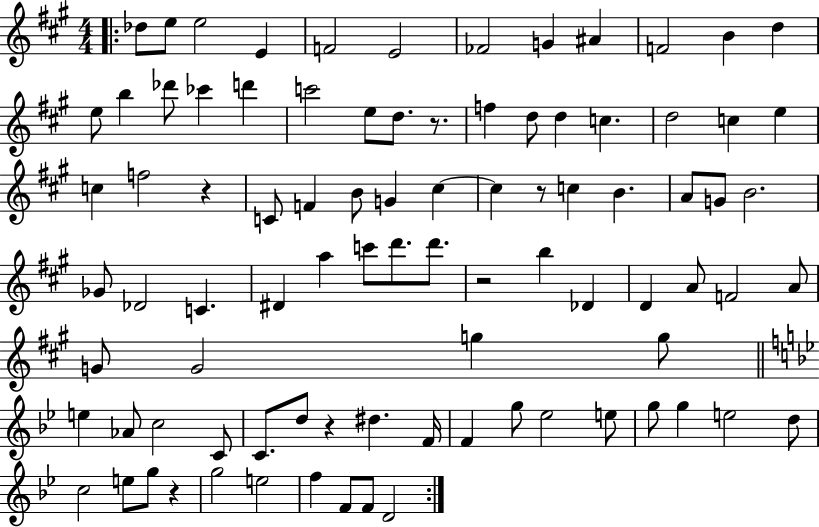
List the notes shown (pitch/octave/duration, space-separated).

Db5/e E5/e E5/h E4/q F4/h E4/h Fb4/h G4/q A#4/q F4/h B4/q D5/q E5/e B5/q Db6/e Cb6/q D6/q C6/h E5/e D5/e. R/e. F5/q D5/e D5/q C5/q. D5/h C5/q E5/q C5/q F5/h R/q C4/e F4/q B4/e G4/q C#5/q C#5/q R/e C5/q B4/q. A4/e G4/e B4/h. Gb4/e Db4/h C4/q. D#4/q A5/q C6/e D6/e. D6/e. R/h B5/q Db4/q D4/q A4/e F4/h A4/e G4/e G4/h G5/q G5/e E5/q Ab4/e C5/h C4/e C4/e. D5/e R/q D#5/q. F4/s F4/q G5/e Eb5/h E5/e G5/e G5/q E5/h D5/e C5/h E5/e G5/e R/q G5/h E5/h F5/q F4/e F4/e D4/h